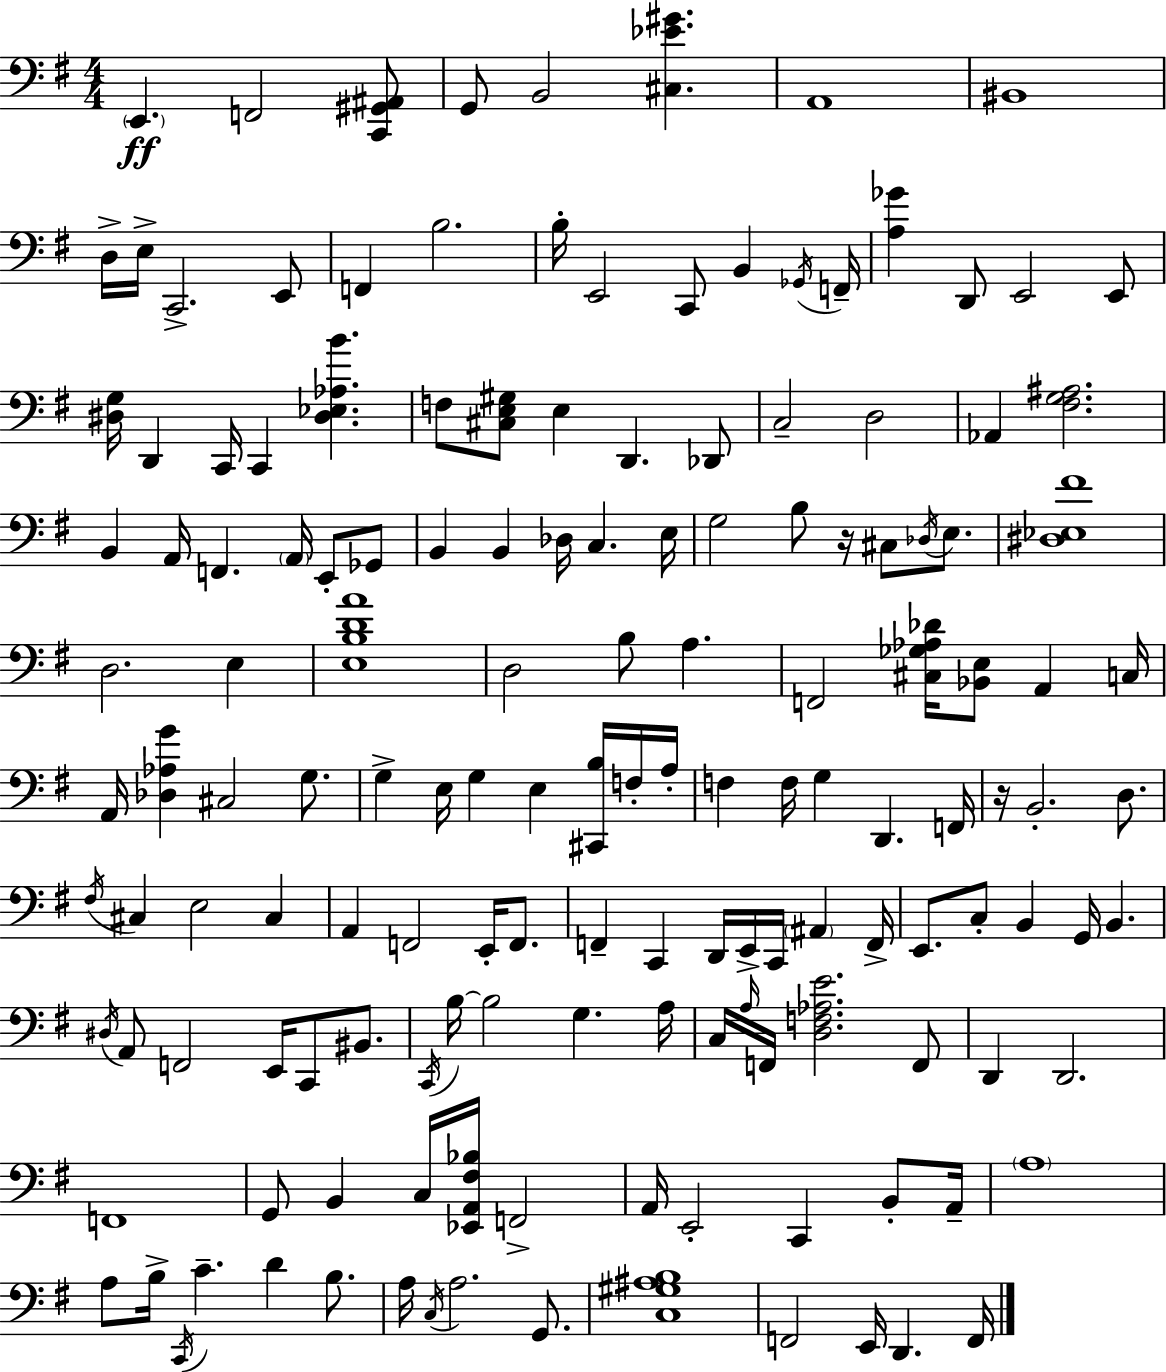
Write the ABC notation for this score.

X:1
T:
M:4/4
L:1/8
K:Em clef=bass
!ff!E,,3 =F,,4 [C,,^G,,^A,,] | G,, B,,4 [^C,_E^G]3 | A,,8 | ^B,,8 |
!accent!D,/2 !accent!E,/2 !accent!C,,6 E,, | =F,,2 B,6 | .B,/2 E,,4 C,, B,,2 {/_G,,/2} !tenuto!=F,,/2 | [A,_G]2 D,, E,,4 E,, |
[^D,G,]/2 =D,,2 C,,/2 C,,2 [^D,_E,_A,B]3 | =F, [^C,E,^G,] E,2 D,,3 _D,, | !tenuto!C,4 D,4 | _A,,2 [F,G,^A,]6 |
B,,2 A,,/2 =F,,3 A,,/2 .E,, _G,, | B,,2 B,,2 _D,/2 C,3 E,/2 | G,4 B, z/2 ^C, {/_D,/2} E,3/2 | [^D,_E,F]8 |
D,6 E,2 | [E,B,DA]8 | D,4 B, A,3 | =F,,4 [^C,_G,_A,_D]/2 [_B,,E,] =A,,2 =C,/2 |
A,,/2 [_D,_A,G]2 ^C,4 G,3/2 | !accent!G,2 E,/2 G,2 E,2 [^C,,B,]/2 .=F,/2 .A,/2 | =F,2 =F,/2 G,2 D,,3 =F,,/2 | z/2 .B,,6 D,3/2 |
{/F,/2} ^C,2 E,4 ^C,2 | A,,2 =F,,4 .E,,/2 =F,,3/2 | !tenuto!=F,,2 C,,2 D,,/2 !accent!E,,/2 C,,/2 ^A,,2 !accent!=F,,/2 | E,,3/2 .C, B,,2 G,,/2 B,,3 |
{/^D,/2} A,, =F,,4 E,,/2 C,, ^B,,3/2 | {/C,,/2} B,/2- B,4 G,3 A,/2 | C,/2 {A,/2} =F,,/2 [D,=F,_A,E]6 =F,, | D,,2 D,,6 |
=F,,8 | G,, B,,2 C,/2 [_E,,A,,F,_B,]/2 !accent!=F,,4 | A,,/2 .E,,4 C,,2 .B,, !tenuto!A,,/2 | A,8 |
A, !accent!B,/2 {/C,,/2} !tenuto!C3 D2 B,3/2 | A,/2 {/C,/2} A,6 G,,3/2 | [C,^G,^A,B,]8 | =F,,4 E,,/2 D,,3 =F,,/2 |]